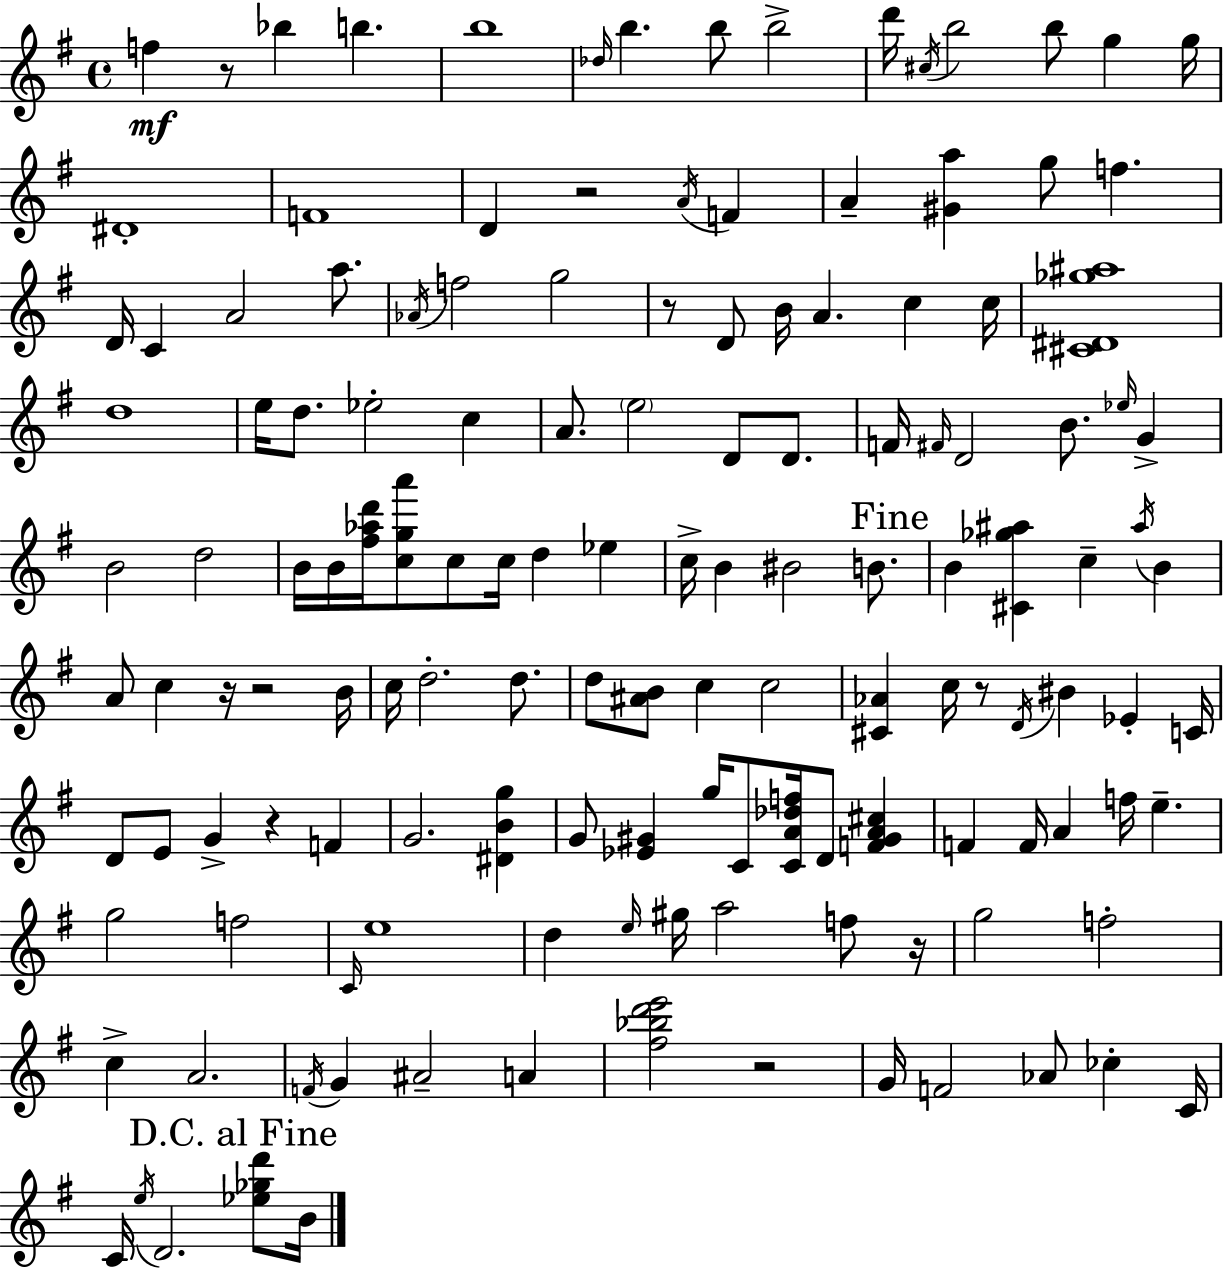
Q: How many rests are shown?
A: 9